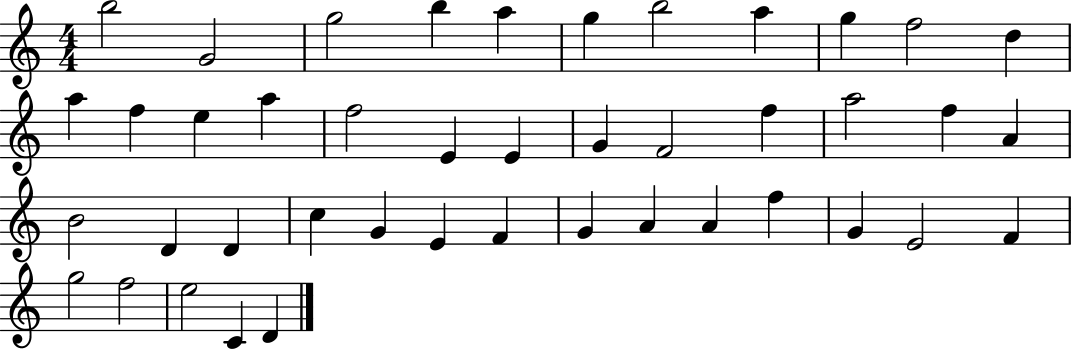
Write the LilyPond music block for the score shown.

{
  \clef treble
  \numericTimeSignature
  \time 4/4
  \key c \major
  b''2 g'2 | g''2 b''4 a''4 | g''4 b''2 a''4 | g''4 f''2 d''4 | \break a''4 f''4 e''4 a''4 | f''2 e'4 e'4 | g'4 f'2 f''4 | a''2 f''4 a'4 | \break b'2 d'4 d'4 | c''4 g'4 e'4 f'4 | g'4 a'4 a'4 f''4 | g'4 e'2 f'4 | \break g''2 f''2 | e''2 c'4 d'4 | \bar "|."
}